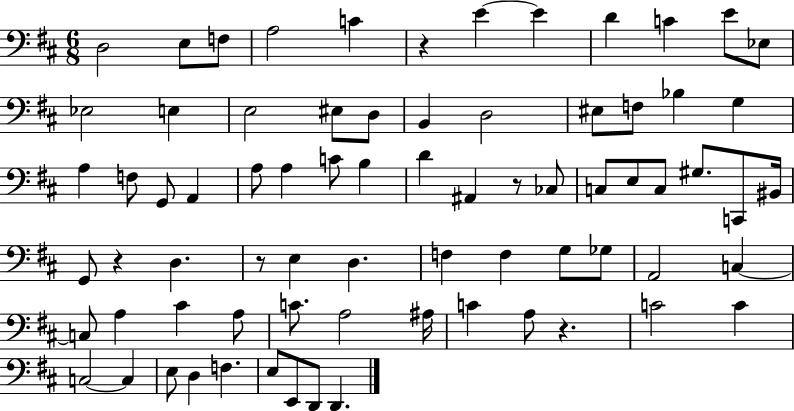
X:1
T:
M:6/8
L:1/8
K:D clef=bass
D,4 E, =F, | A,4 =C2 | z2 E2- E2 | D2 =C2 E _E, |
_E,4 =E,2 | E,4 ^E, D, | B,,2 D,4 | ^E, =F, _B,2 G,2 |
A,2 =F, G,, A,,2 | A, A,2 =C B,2 | D2 ^A,,2 z _C, | =C, E, =C, ^G,3/2 =C,, ^B,,/2 |
G,, z2 D,3 | z E,2 D,3 | =F,2 =F,2 G, _G, | A,,4 =C,2- |
=C, A,2 ^C2 A, | =C3/2 A,4 ^A,/2 | =C2 A, z3 | =C4 =C2 |
=C,4- =C,2 | E, D,2 =F,3 | E, E,, D,, D,,3 |]